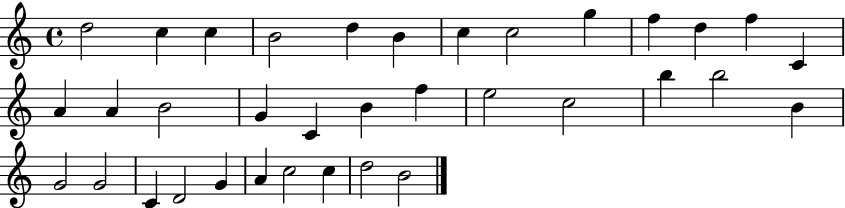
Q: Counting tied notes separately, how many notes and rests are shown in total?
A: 35